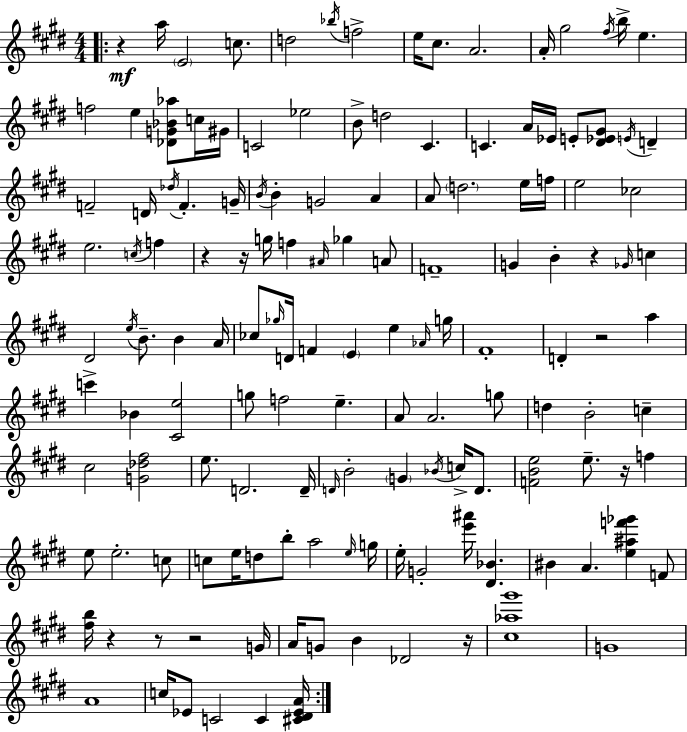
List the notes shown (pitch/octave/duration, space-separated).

R/q A5/s E4/h C5/e. D5/h {Bb5/s} F5/h E5/s C#5/e. A4/h. A4/s G#5/h {F#5/s} B5/s E5/q. F5/h E5/q [Db4,G4,Bb4,Ab5]/e C5/s G#4/s C4/h Eb5/h B4/e D5/h C#4/q. C4/q. A4/s Eb4/s E4/e [D#4,Eb4,G#4]/e {E4/s} D4/q F4/h D4/s {Db5/s} F4/q. G4/s {B4/s} B4/q G4/h A4/q A4/e D5/h. E5/s F5/s E5/h Cb5/h E5/h. {C5/s} F5/q R/q R/s G5/s F5/q {A#4/s} Gb5/q A4/e F4/w G4/q B4/q R/q {Gb4/s} C5/q D#4/h {E5/s} B4/e. B4/q A4/s Cb5/e {Gb5/s} D4/s F4/q E4/q E5/q {Ab4/s} G5/s F#4/w D4/q R/h A5/q C6/q Bb4/q [C#4,E5]/h G5/e F5/h E5/q. A4/e A4/h. G5/e D5/q B4/h C5/q C#5/h [G4,Db5,F#5]/h E5/e. D4/h. D4/s {D4/s} B4/h G4/q {Bb4/s} C5/s D4/e. [F4,B4,E5]/h E5/e. R/s F5/q E5/e E5/h. C5/e C5/e E5/s D5/e B5/e A5/h {E5/s} G5/s E5/s G4/h [E6,A#6]/s [D#4,Bb4]/q. B#4/q A4/q. [E5,A#5,F6,Gb6]/q F4/e [F#5,B5]/s R/q R/e R/h G4/s A4/s G4/e B4/q Db4/h R/s [C#5,Ab5,G#6]/w G4/w A4/w C5/s Eb4/e C4/h C4/q [C#4,D#4,Eb4,A4]/s